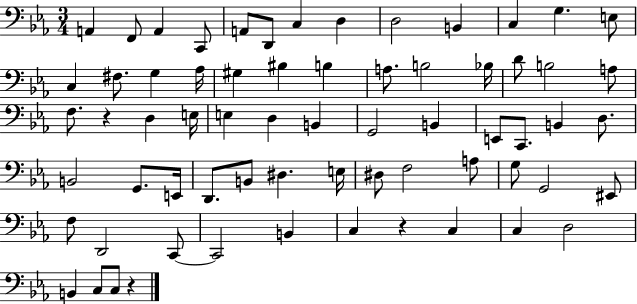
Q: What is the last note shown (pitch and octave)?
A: C3